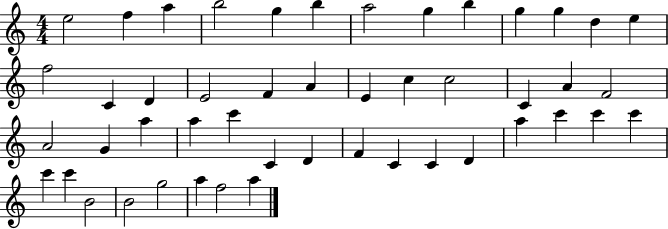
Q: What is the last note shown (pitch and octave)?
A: A5